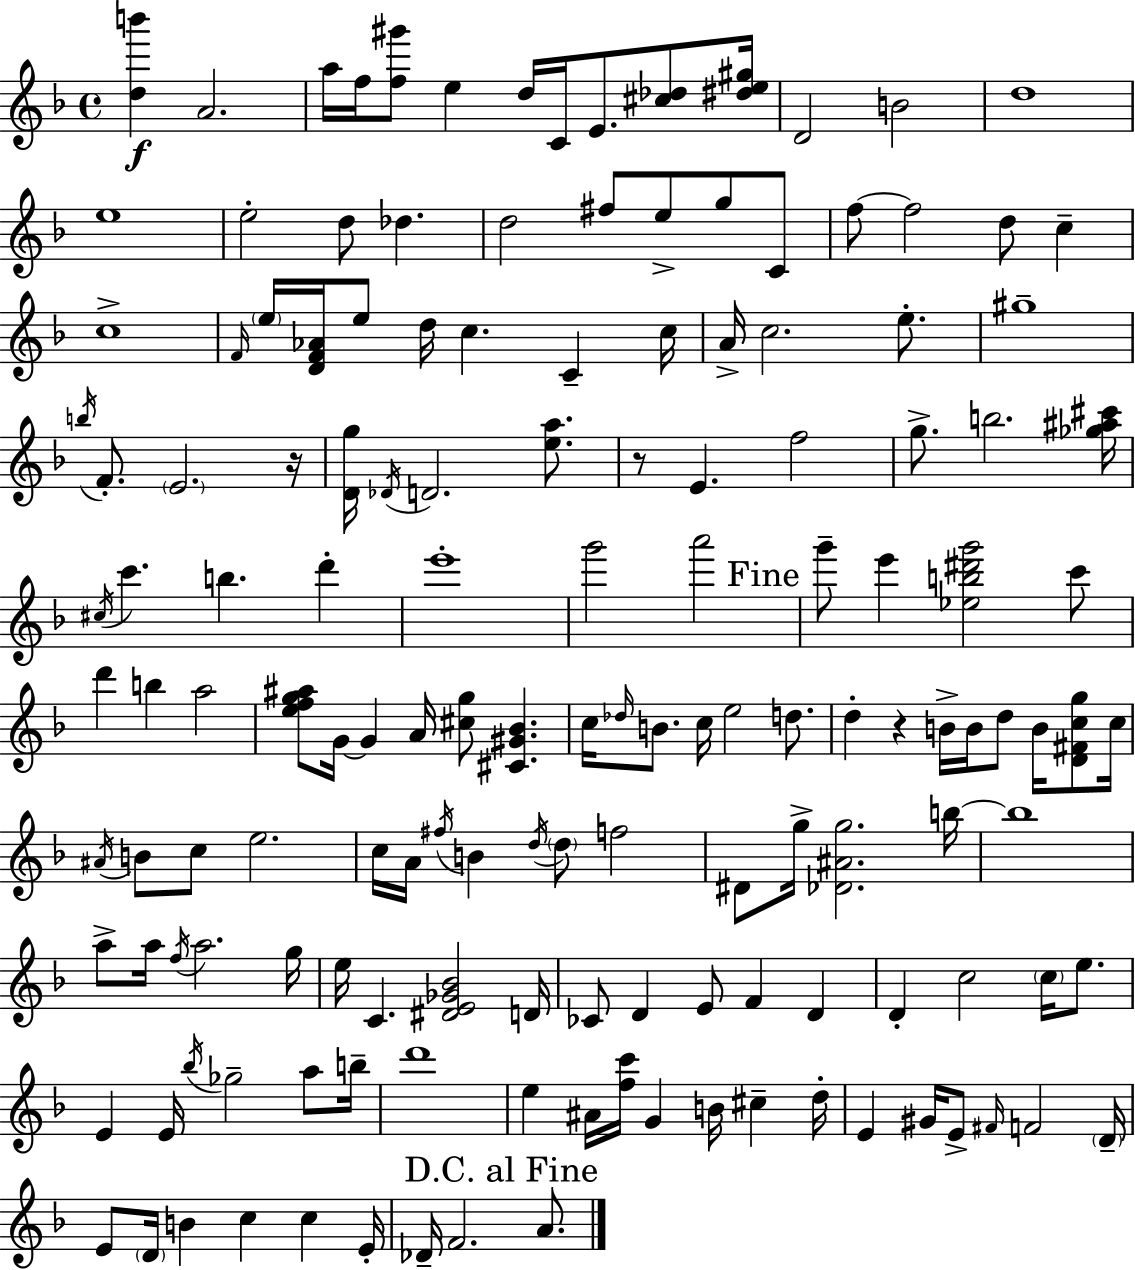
{
  \clef treble
  \time 4/4
  \defaultTimeSignature
  \key f \major
  <d'' b'''>4\f a'2. | a''16 f''16 <f'' gis'''>8 e''4 d''16 c'16 e'8. <cis'' des''>8 <dis'' e'' gis''>16 | d'2 b'2 | d''1 | \break e''1 | e''2-. d''8 des''4. | d''2 fis''8 e''8-> g''8 c'8 | f''8~ f''2 d''8 c''4-- | \break c''1-> | \grace { f'16 } \parenthesize e''16 <d' f' aes'>16 e''8 d''16 c''4. c'4-- c''16 | a'16-> c''2. e''8.-. | gis''1-- | \break \acciaccatura { b''16 } f'8.-. \parenthesize e'2. r16 | <d' g''>16 \acciaccatura { des'16 } d'2. <e'' a''>8. | r8 e'4. f''2 | g''8.-> b''2. <ges'' ais'' cis'''>16 | \break \acciaccatura { cis''16 } c'''4. b''4. d'''4-. | e'''1-. | g'''2 a'''2 | \once \override Score.RehearsalMark.break-visibility = #begin-of-line-invisible \once \override Score.RehearsalMark.self-alignment-X = #RIGHT \mark "Fine" g'''8-- e'''4 <ees'' b'' dis''' g'''>2 c'''8 | \break d'''4 b''4 a''2 | <e'' f'' g'' ais''>8 g'16~ g'4 a'16 <cis'' g''>8 <cis' gis' bes'>4. | c''16 \grace { des''16 } b'8. c''16 e''2 d''8. | d''4-. r4 b'16-> b'16 d''8 b'16 <d' fis' c'' g''>8 c''16 | \break \acciaccatura { ais'16 } b'8 c''8 e''2. | c''16 a'16 \acciaccatura { fis''16 } b'4 \acciaccatura { d''16 } \parenthesize d''8 f''2 | dis'8 g''16-> <des' ais' g''>2. b''16~ | b''1 | \break a''8-> a''16 \acciaccatura { f''16 } a''2. g''16 | e''16 c'4. <dis' e' ges' bes'>2 d'16 | ces'8 d'4 e'8 f'4 d'4 | d'4-. c''2 \parenthesize c''16 e''8. | \break e'4 e'16 \acciaccatura { bes''16 } ges''2-- a''8 b''16-- | d'''1 | e''4 ais'16 <f'' c'''>16 g'4 b'16 cis''4-- d''16-. | e'4 gis'16 e'8-> \grace { fis'16 } f'2 \parenthesize d'16-- | \break e'8 \parenthesize d'16 b'4 c''4 c''4 e'16-. | des'16-- f'2. a'8. | \once \override Score.RehearsalMark.break-visibility = #begin-of-line-invisible \once \override Score.RehearsalMark.self-alignment-X = #RIGHT \mark "D.C. al Fine" \bar "|."
}